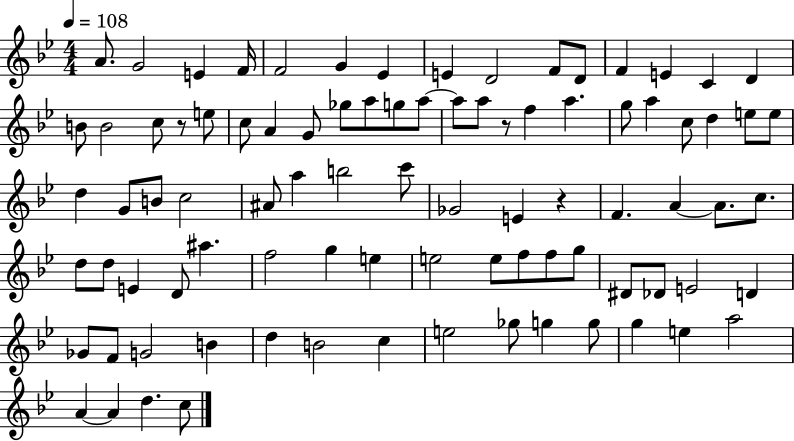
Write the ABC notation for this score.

X:1
T:
M:4/4
L:1/8
Q:1/4=108
K:Bb
A3/2 G4 =E2 F/2 | F4 G2 E2 | =E2 D4 F D | F2 =E2 C2 D2 |
=B =B4 c z =e | c A2 G _g a =g a- | a a z f2 a3 | g a2 c d2 =e =e |
d2 G =B c4 | ^A =a2 =b4 c' | _G4 =E2 z2 | F3 A2- A3/2 c3/2 |
d d =E2 D ^a3 | f4 g2 =e2 | =e4 =e f f g | ^D _D =E4 =D2 |
_G F =G4 =B2 | d2 =B4 c2 | =e4 _g =g2 =g | g2 =e2 a4 |
A2- A2 d3 c |]